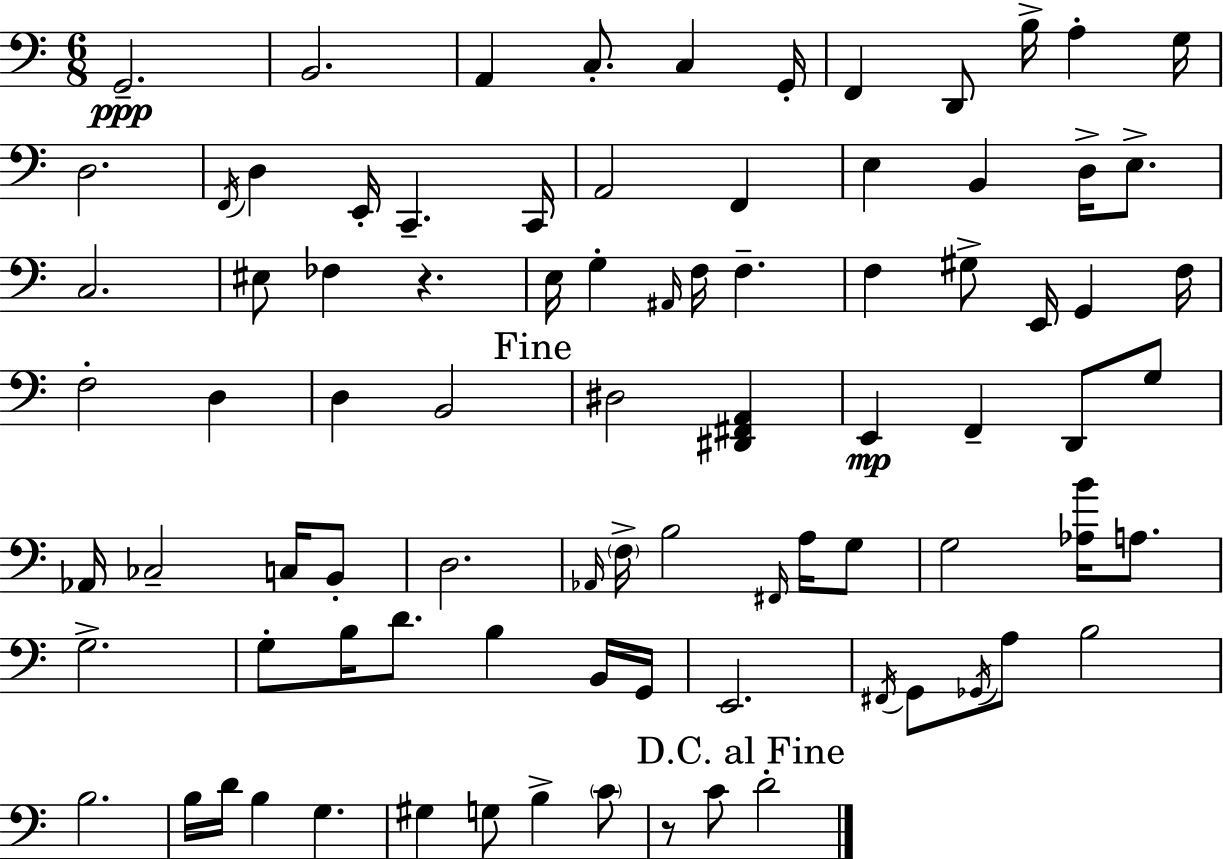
{
  \clef bass
  \numericTimeSignature
  \time 6/8
  \key c \major
  g,2.--\ppp | b,2. | a,4 c8.-. c4 g,16-. | f,4 d,8 b16-> a4-. g16 | \break d2. | \acciaccatura { f,16 } d4 e,16-. c,4.-- c,16 | a,2 f,4 | e4 b,4 d16-> e8.-> | \break c2. | eis8 fes4 r4. | e16 g4-. \grace { ais,16 } f16 f4.-- | f4 gis8-> e,16 g,4 f16 | \break f2-. d4 | d4 b,2 | \once \override Score.RehearsalMark.break-visibility = #begin-of-line-invisible \once \override Score.RehearsalMark.self-alignment-X = #RIGHT \mark "Fine" dis2 <dis, fis, a,>4 | e,4\mp f,4-- d,8 g8 | \break aes,16 ces2-- c16 b,8-. | d2. | \grace { aes,16 } \parenthesize f16-> b2 \grace { fis,16 } a16 g8 | g2 <aes b'>16 a8. | \break g2.-> | g8-. b16 d'8. b4 b,16 g,16 | e,2. | \acciaccatura { fis,16 } g,8 \acciaccatura { ges,16 } a8 b2 | \break b2. | b16 d'16 b4 g4. | gis4 g8 b4-> \parenthesize c'8 | r8 c'8 d'2-. | \break \once \override Score.RehearsalMark.break-visibility = #begin-of-line-invisible \once \override Score.RehearsalMark.self-alignment-X = #RIGHT \mark "D.C. al Fine" \bar "|."
}